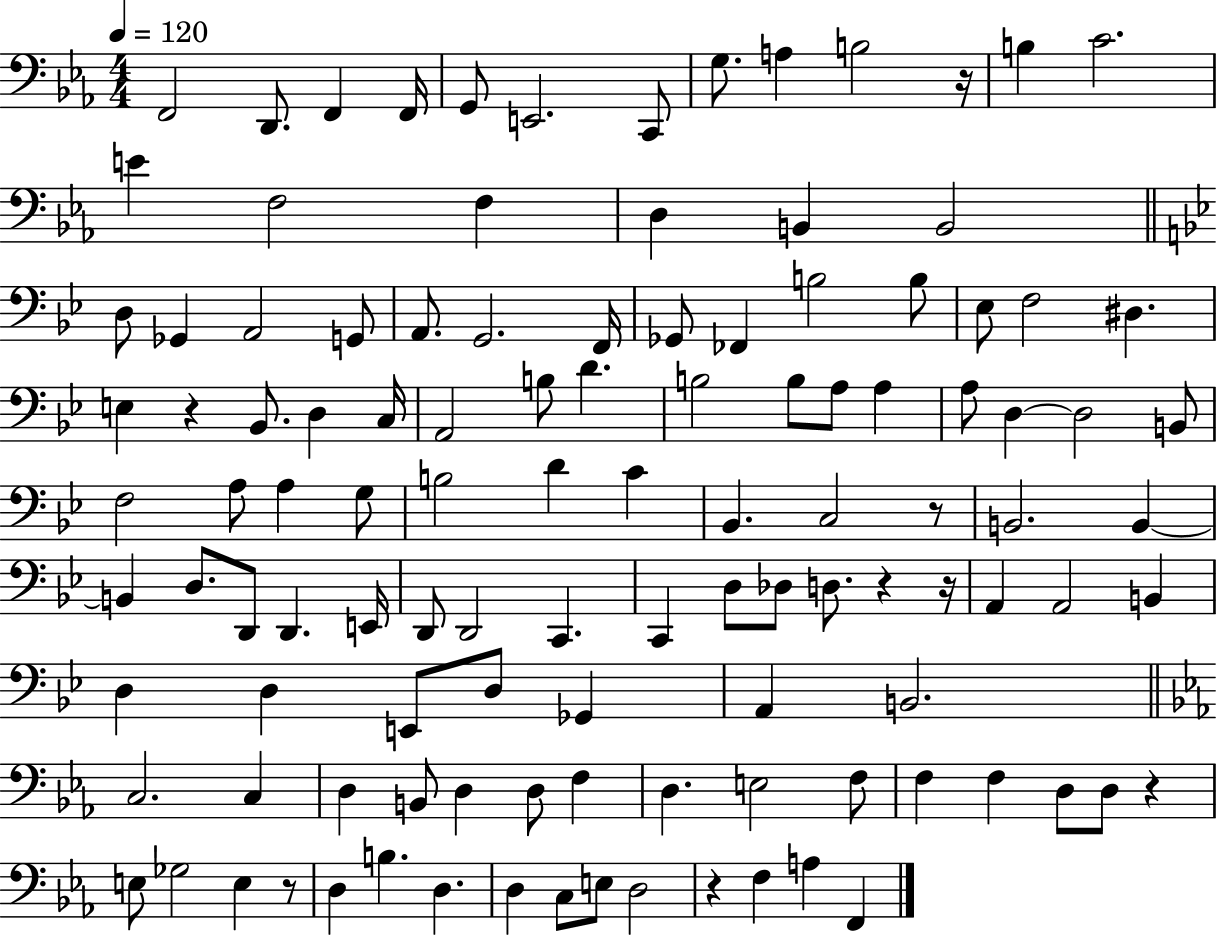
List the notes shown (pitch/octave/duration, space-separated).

F2/h D2/e. F2/q F2/s G2/e E2/h. C2/e G3/e. A3/q B3/h R/s B3/q C4/h. E4/q F3/h F3/q D3/q B2/q B2/h D3/e Gb2/q A2/h G2/e A2/e. G2/h. F2/s Gb2/e Fb2/q B3/h B3/e Eb3/e F3/h D#3/q. E3/q R/q Bb2/e. D3/q C3/s A2/h B3/e D4/q. B3/h B3/e A3/e A3/q A3/e D3/q D3/h B2/e F3/h A3/e A3/q G3/e B3/h D4/q C4/q Bb2/q. C3/h R/e B2/h. B2/q B2/q D3/e. D2/e D2/q. E2/s D2/e D2/h C2/q. C2/q D3/e Db3/e D3/e. R/q R/s A2/q A2/h B2/q D3/q D3/q E2/e D3/e Gb2/q A2/q B2/h. C3/h. C3/q D3/q B2/e D3/q D3/e F3/q D3/q. E3/h F3/e F3/q F3/q D3/e D3/e R/q E3/e Gb3/h E3/q R/e D3/q B3/q. D3/q. D3/q C3/e E3/e D3/h R/q F3/q A3/q F2/q